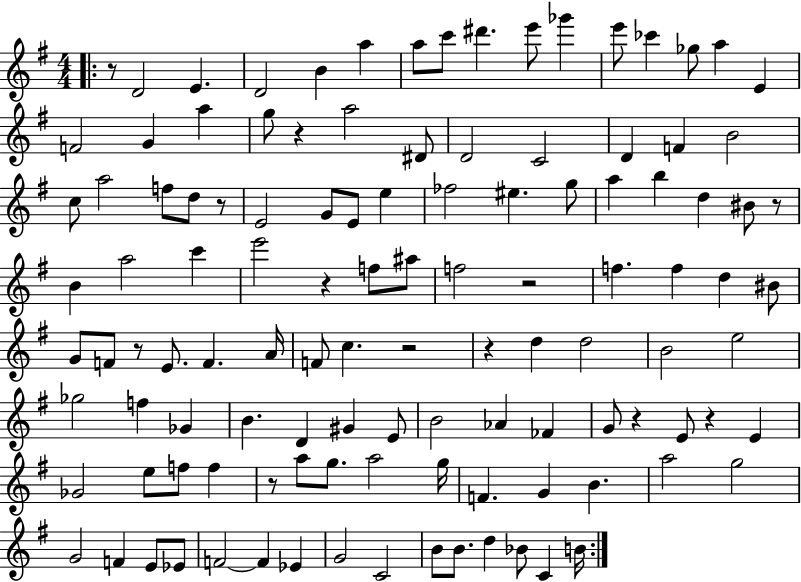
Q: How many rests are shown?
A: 12